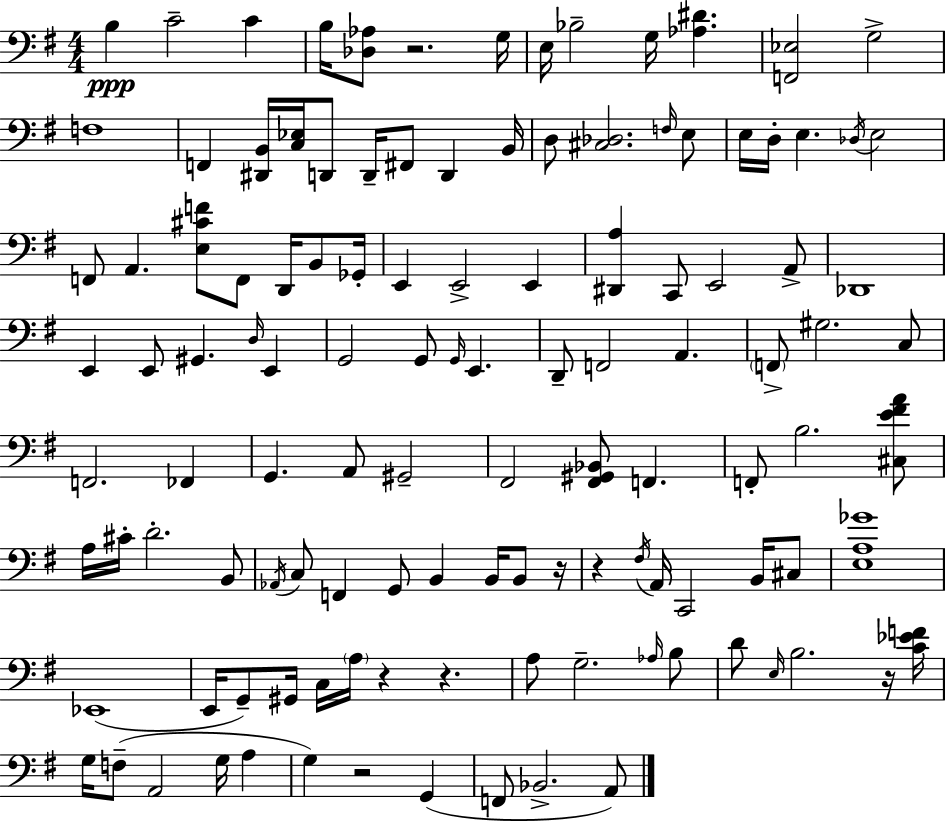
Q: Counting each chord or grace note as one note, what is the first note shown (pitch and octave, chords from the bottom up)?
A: B3